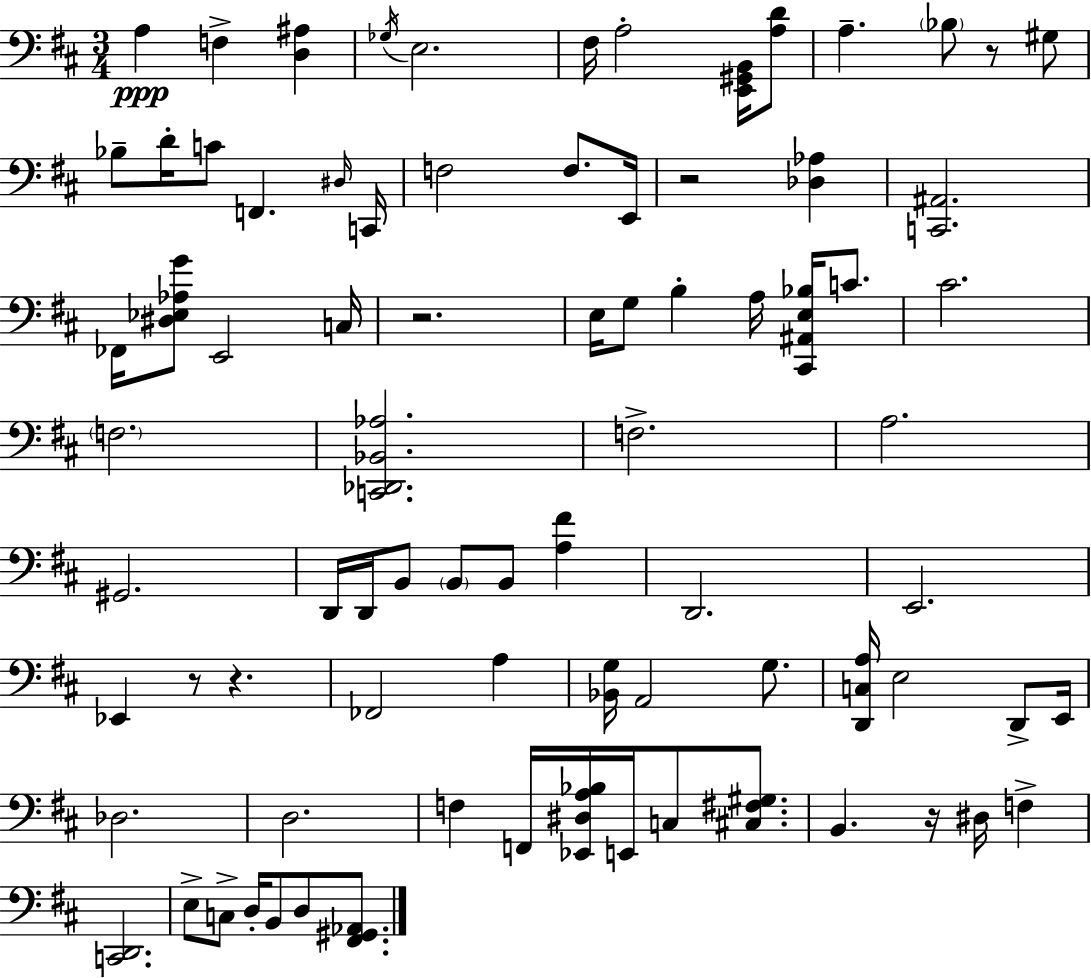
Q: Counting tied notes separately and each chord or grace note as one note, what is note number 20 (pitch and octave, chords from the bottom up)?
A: F3